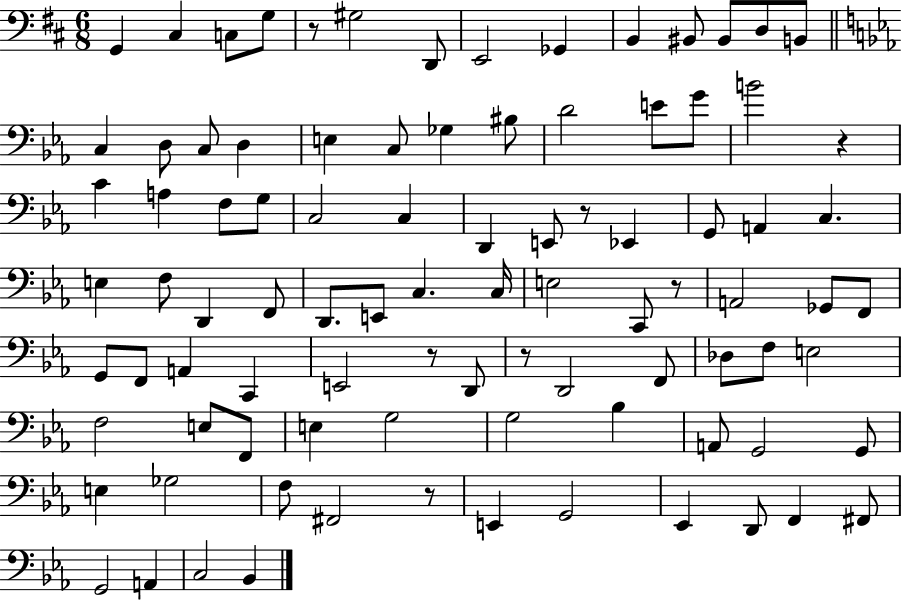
{
  \clef bass
  \numericTimeSignature
  \time 6/8
  \key d \major
  g,4 cis4 c8 g8 | r8 gis2 d,8 | e,2 ges,4 | b,4 bis,8 bis,8 d8 b,8 | \break \bar "||" \break \key c \minor c4 d8 c8 d4 | e4 c8 ges4 bis8 | d'2 e'8 g'8 | b'2 r4 | \break c'4 a4 f8 g8 | c2 c4 | d,4 e,8 r8 ees,4 | g,8 a,4 c4. | \break e4 f8 d,4 f,8 | d,8. e,8 c4. c16 | e2 c,8 r8 | a,2 ges,8 f,8 | \break g,8 f,8 a,4 c,4 | e,2 r8 d,8 | r8 d,2 f,8 | des8 f8 e2 | \break f2 e8 f,8 | e4 g2 | g2 bes4 | a,8 g,2 g,8 | \break e4 ges2 | f8 fis,2 r8 | e,4 g,2 | ees,4 d,8 f,4 fis,8 | \break g,2 a,4 | c2 bes,4 | \bar "|."
}